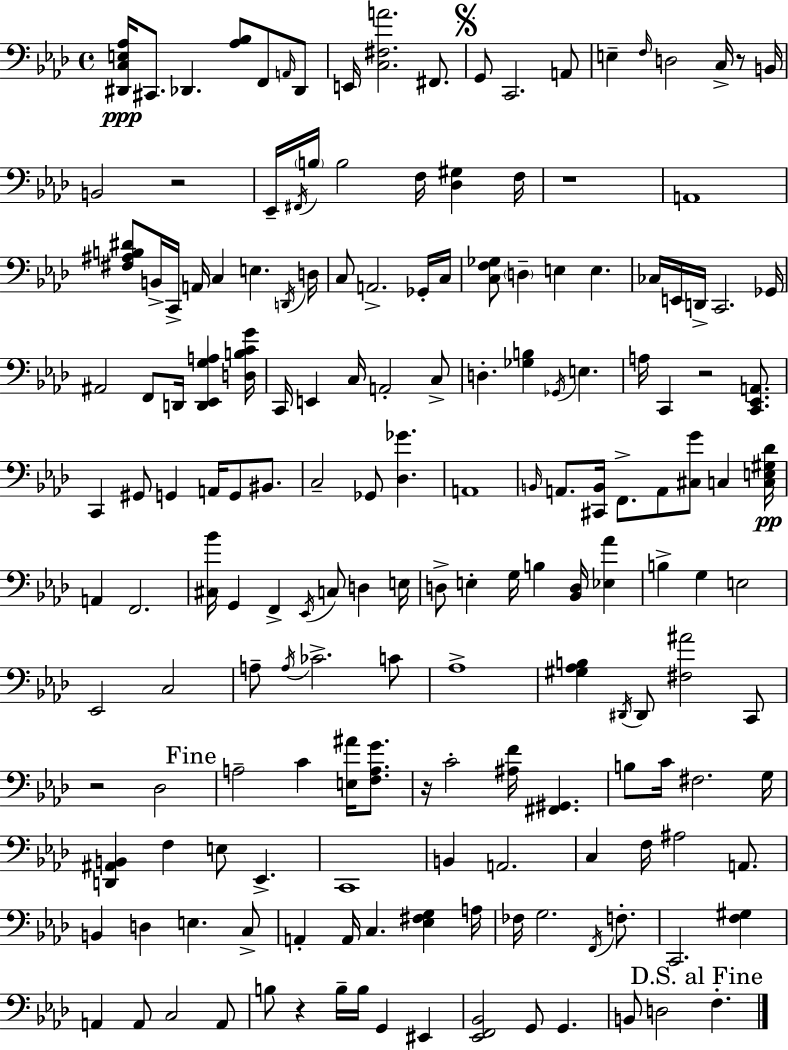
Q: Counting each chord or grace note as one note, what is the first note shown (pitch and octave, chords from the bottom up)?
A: [D#2,C3,E3,Ab3]